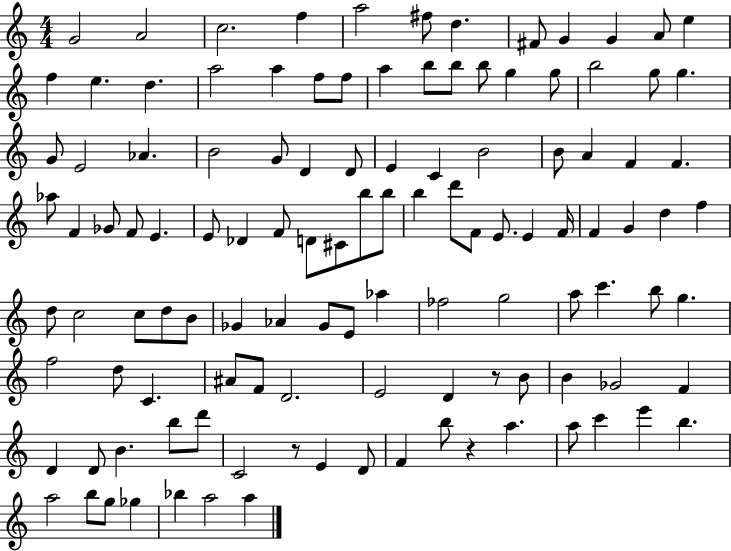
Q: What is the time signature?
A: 4/4